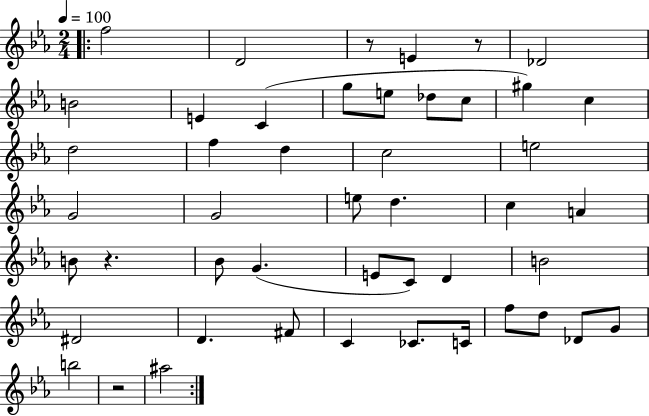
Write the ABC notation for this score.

X:1
T:
M:2/4
L:1/8
Q:1/4=100
K:Eb
|: f4 | D4 | z =E2 z | _D4 |
=B4 | =E2 (C2 | g =e _d c | ^g2) c2 |
d4 | f2 d2 | c4 | =e4 |
G4 | G4 | =e d3 | c2 =A2 |
=B z3 | B (G3 | =E C) D2 | =B4 |
^D4 | D3 ^F | C2 _C3/2 =C/2 | f d _D G |
=b4 | z4 | ^a4 :|